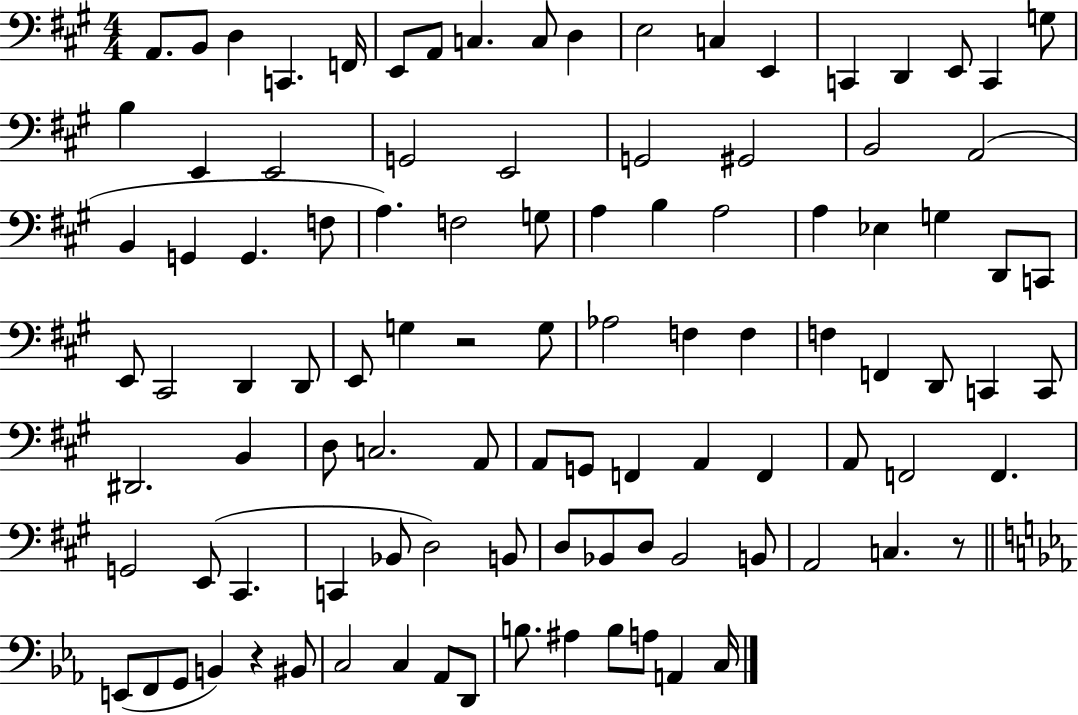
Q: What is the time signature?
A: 4/4